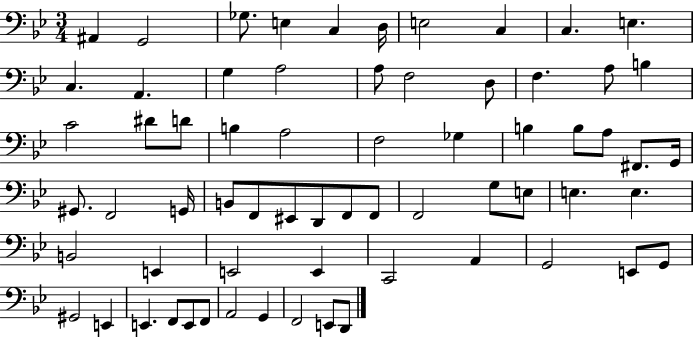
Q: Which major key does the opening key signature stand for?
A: Bb major